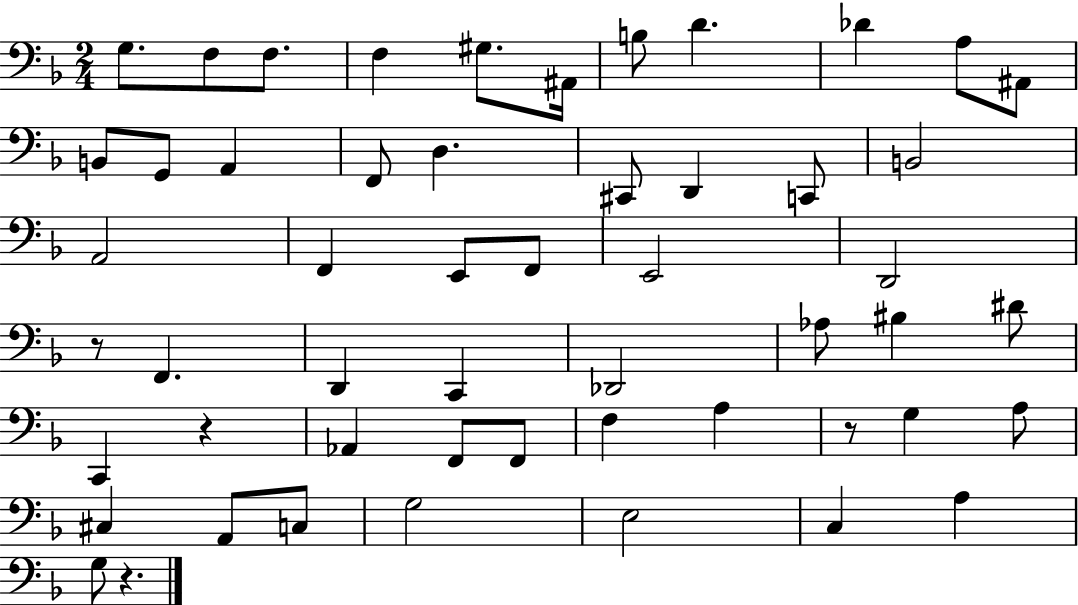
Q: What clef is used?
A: bass